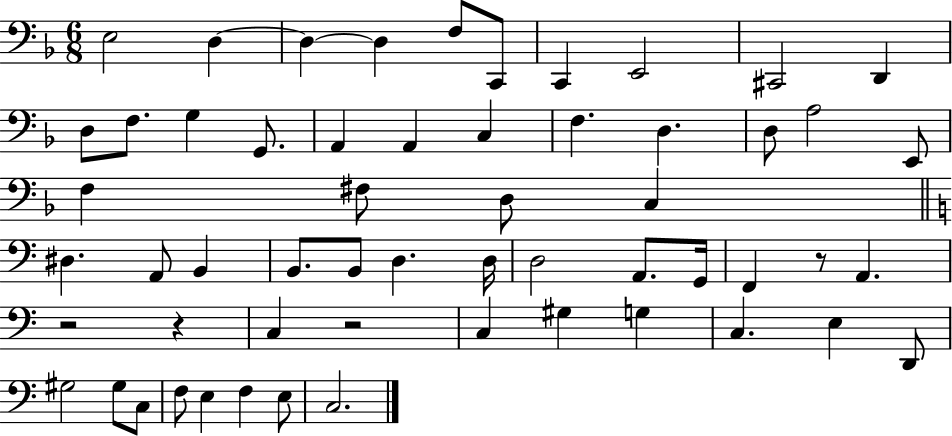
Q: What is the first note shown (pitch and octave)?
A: E3